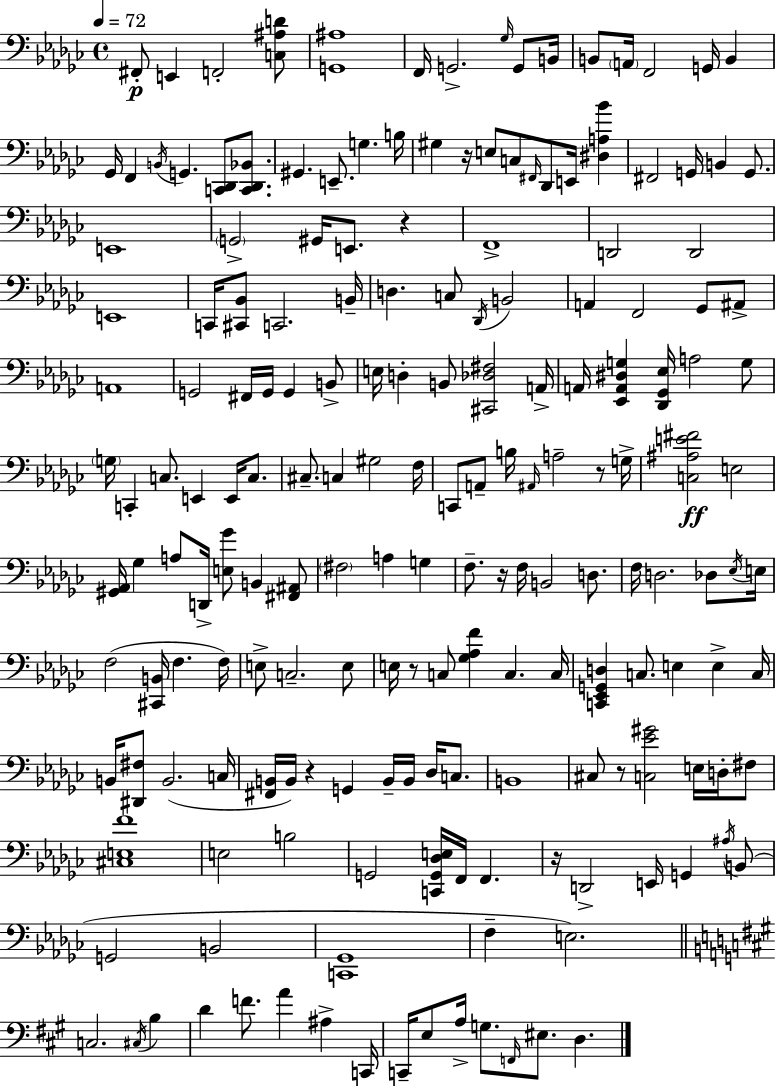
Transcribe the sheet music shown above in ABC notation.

X:1
T:
M:C
L:1/8
Q:1/4=72
K:Ebm clef=bass
!p!.^F,, =E,,2 .=F,,4 [=C,^A,=D] | [=G,,^A,]8 | F,,/2 !accent!=G,,6 {_G,/2} =G,, =B,,/2 | =B,, =A,,/2 F,,4 =G,,/2 =B,,2 |
G,,/2 F,,2 {/=B,,/2} =G,,3 [=C,,D,,] [=C,,D,,_B,,]3/2 | ^G,,3 !tenuto!=E,,3/2 =G,3 =B,/2 | ^G,2 z/2 =E, =C, {^F,,/2} D,, =E,,/2 [^D,=A,B]2 | ^F,,4 =G,,/2 =B,,2 =G,,3/2 |
=E,,8 | !accent!=G,,4 ^G,,/2 =E,,3/2 z2 | !accent!F,,8 | =D,,4 =D,,4 |
=E,,8 | =C,,/2 [^C,,B,,] =C,,6 !tenuto!=B,,/2 | =D,3 =C, {/_D,,/2} =B,,4 | =A,,2 F,,4 G,, !accent!^A,, |
=A,,8 | =G,,4 ^F,,/2 =G,,/2 =G,,2 !accent!=B,, | =E,/2 .=D,2 =B,, [^C,,_D,^F,]4 !accent!=A,,/2 | =A,,/2 [E,,=A,,^D,=G,]2 [_D,,_G,,E,]/2 =A,4 =G, |
=G,/2 .=C,,2 =C,3/2 =E,,2 =E,,/2 =C,3/2 | !tenuto!^C,3/2 =C,2 ^G,4 F,/2 | =C,, !tenuto!=A,, =B,/2 {^A,,/2} !tenuto!=A,4 z !accent!=G,/2 | !ff![=C,^A,=E^F]4 =E,4 |
[^G,,A,,]/2 _G,2 =A, !accent!=D,,/2 [=E,_G] =B,,2 [^F,,^A,,] | ^F,4 =A,2 =G,2 | !tenuto!F,3/2 z/2 F,/2 =B,,4 =D,3/2 | F,/2 =D,6 _D, {/E,/2} =E,/2 |
(F,4 [^C,,=B,,]/2 F,3 F,/2) | !accent!=E, !tenuto!=C,6 =E, | =E,/2 z =C, [G,A,F]2 =C,3 =C,/2 | [=C,,E,,=G,,=D,]2 =C,3/2 =E,2 !accent!=E,2 =C,/2 |
=B,,/2 [^D,,^F,] (=B,,6 =C,/2 | [^F,,=B,,]/2 =B,,/2) z2 =G,,2 !tenuto!=B,,/2 =B,,/2 D,/2 =C,3/2 | =B,,8 | ^C, z [=C,E^G]4 =E,/2 .=D,/2 ^F, |
[^C,=E,F]8 | =E,4 =B,4 | =G,,4 [=C,,=G,,D,=E,]/2 F,,/2 F,,3 | z/2 !accent!=D,,4 =E,,/2 =G,,2 {/^A,/2} (=B,, |
=G,,4 =B,,4 | [=C,,G,,]8 | !tenuto!F,2 =E,6) ||
K:A clef=bass
=C,6 {/^C,/2} B,2 | D2 =F3/2 A2 !accent!^A,2 =C,,/2 | !tenuto!=C,,/2 E, !accent!A,/2 =G,3/2 {=F,,/2} ^E,3/2 D,3 |]